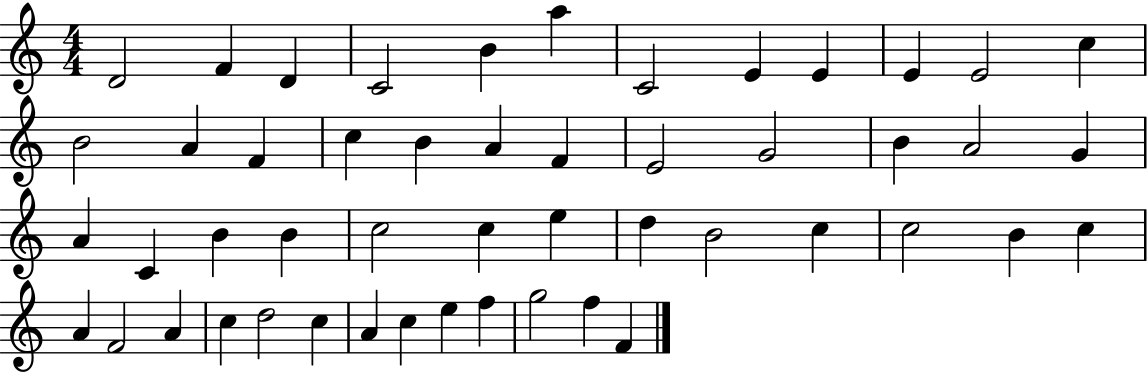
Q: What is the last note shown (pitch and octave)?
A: F4